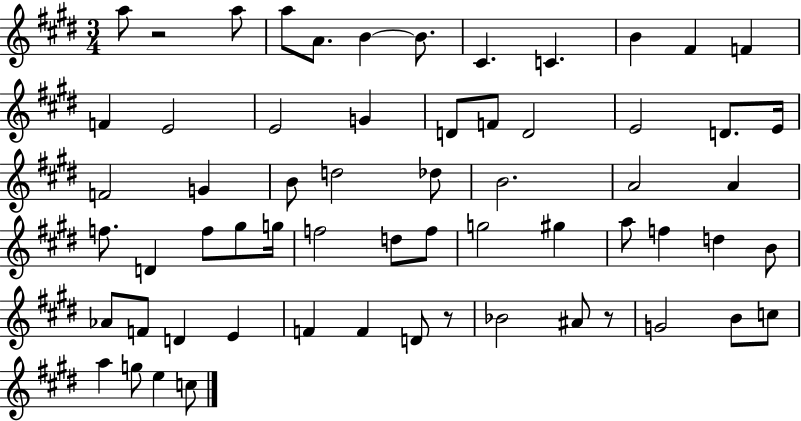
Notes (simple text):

A5/e R/h A5/e A5/e A4/e. B4/q B4/e. C#4/q. C4/q. B4/q F#4/q F4/q F4/q E4/h E4/h G4/q D4/e F4/e D4/h E4/h D4/e. E4/s F4/h G4/q B4/e D5/h Db5/e B4/h. A4/h A4/q F5/e. D4/q F5/e G#5/e G5/s F5/h D5/e F5/e G5/h G#5/q A5/e F5/q D5/q B4/e Ab4/e F4/e D4/q E4/q F4/q F4/q D4/e R/e Bb4/h A#4/e R/e G4/h B4/e C5/e A5/q G5/e E5/q C5/e